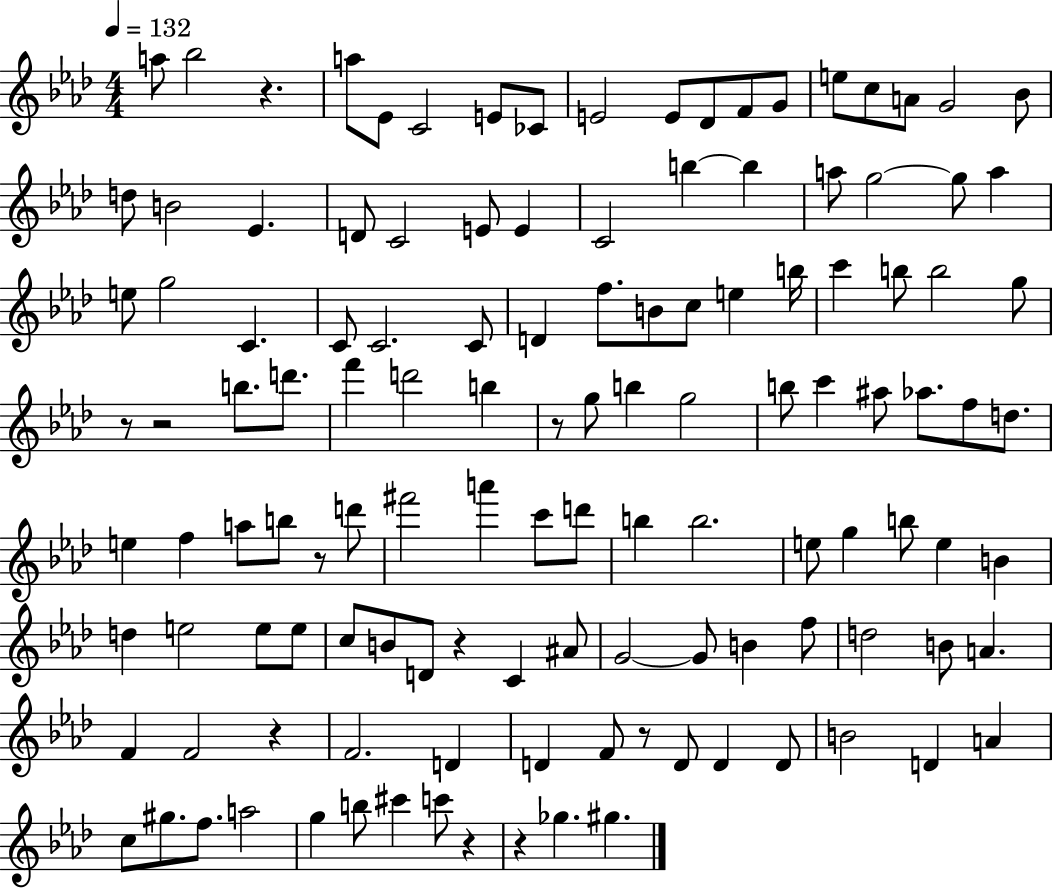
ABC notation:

X:1
T:
M:4/4
L:1/8
Q:1/4=132
K:Ab
=a b4 z3 | =a E C4 =E _C | =E4 =E D F G | =e c =A G4 B |
=d =B4 E3 | =D C4 =E =E2 | C4 =b2- =b2 | =a g4- g =a2 |
=e g4 C3 | C C6 C | =D2 f3/2 =B c =e2 =b/2 | c'2 =b =b4 g |
z z4 =b3/2 =d'3/2 | f'2 =d'4 =b2 | z g =b2 g4 | =b c'2 ^a _a3/2 f =d3/2 |
=e2 f2 =a =b z =d' | ^f'4 =a'2 c' =d' | =b2 =b6 | =e g2 =b =e2 =B2 |
=d2 =e4 =e =e | c =B =D z2 C2 ^A | G4- G =B2 f | =d4 =B =A3 |
F2 F4 z2 | F6 =D2 | =D2 F z =D =D2 =D | =B4 =D2 =A2 |
c ^g3/2 f3/2 =a4 | g2 =b ^c'2 =c' z2 | z2 _g3 ^g3 |]